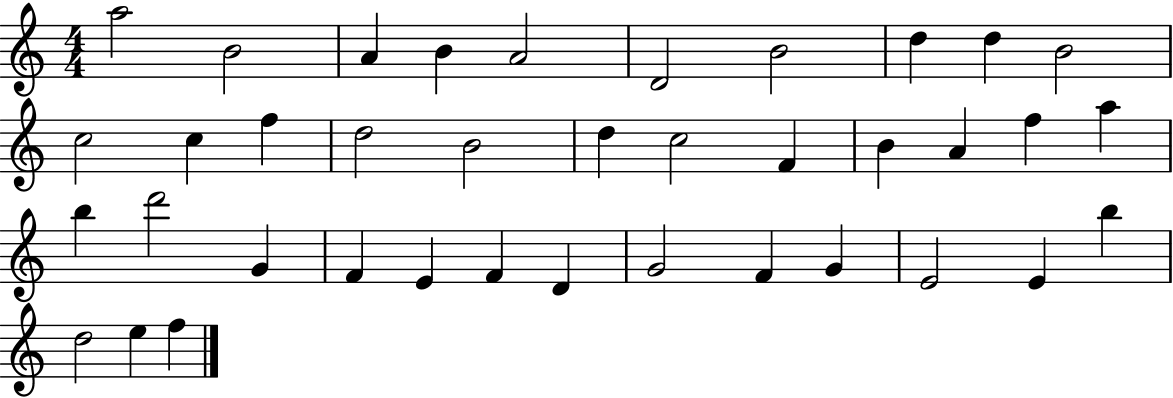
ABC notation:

X:1
T:
M:4/4
L:1/8
K:C
a4 B4 | A2 B2 A4 | D4 B4 | d2 d2 B4 |
c4 c2 f2 | d4 B4 | d2 c4 F2 | B2 A2 f2 a2 |
b2 d'4 G2 | F2 E2 F2 D2 | G4 F2 G2 | E4 E2 b2 |
d4 e2 f2 |]